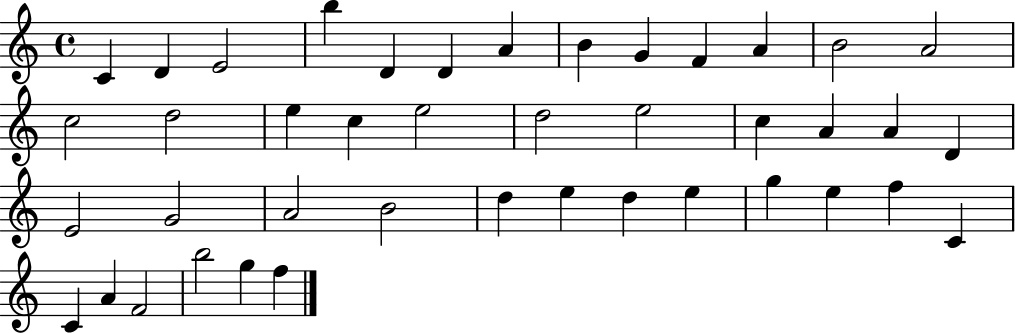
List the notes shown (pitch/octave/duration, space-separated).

C4/q D4/q E4/h B5/q D4/q D4/q A4/q B4/q G4/q F4/q A4/q B4/h A4/h C5/h D5/h E5/q C5/q E5/h D5/h E5/h C5/q A4/q A4/q D4/q E4/h G4/h A4/h B4/h D5/q E5/q D5/q E5/q G5/q E5/q F5/q C4/q C4/q A4/q F4/h B5/h G5/q F5/q